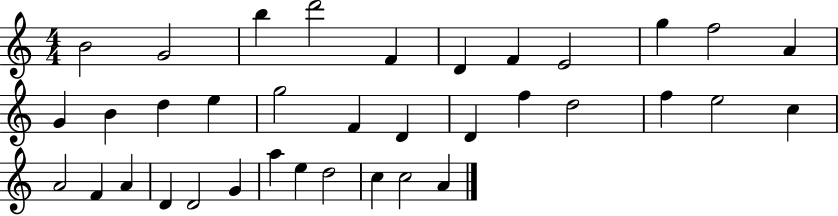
{
  \clef treble
  \numericTimeSignature
  \time 4/4
  \key c \major
  b'2 g'2 | b''4 d'''2 f'4 | d'4 f'4 e'2 | g''4 f''2 a'4 | \break g'4 b'4 d''4 e''4 | g''2 f'4 d'4 | d'4 f''4 d''2 | f''4 e''2 c''4 | \break a'2 f'4 a'4 | d'4 d'2 g'4 | a''4 e''4 d''2 | c''4 c''2 a'4 | \break \bar "|."
}